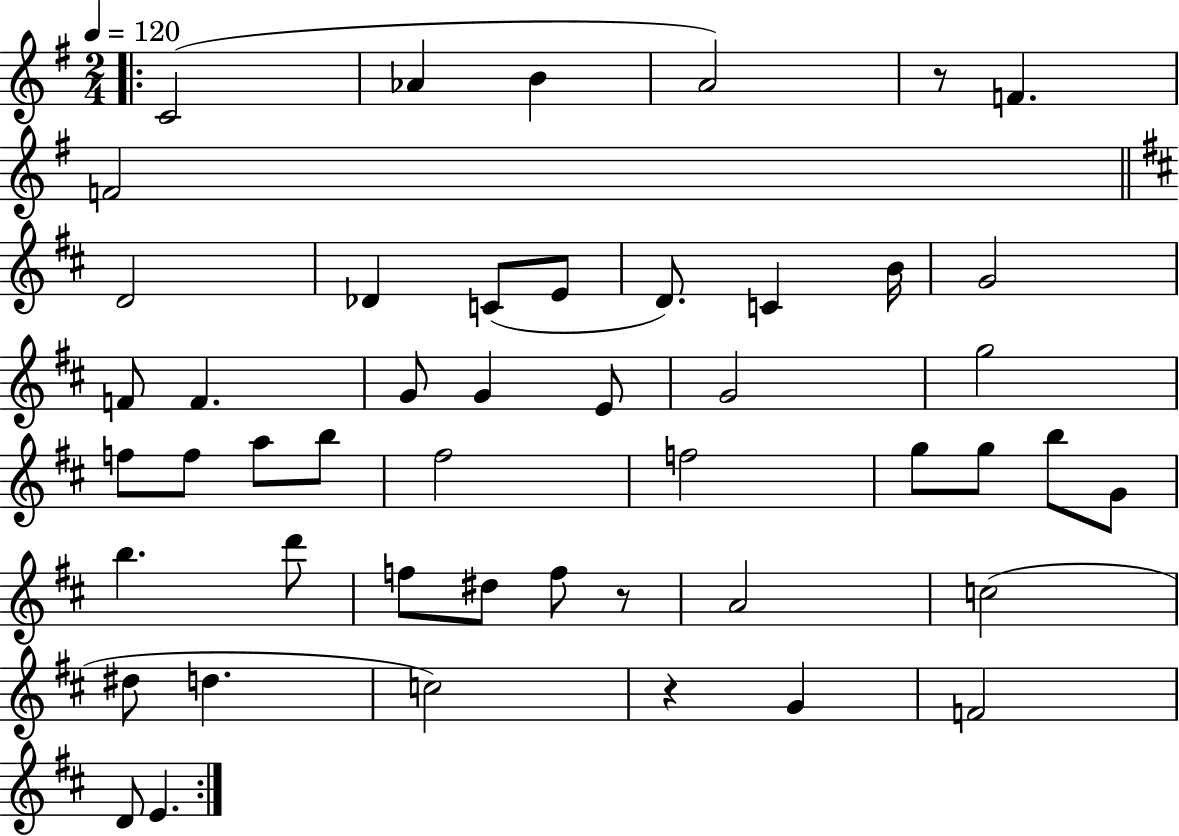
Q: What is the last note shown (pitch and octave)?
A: E4